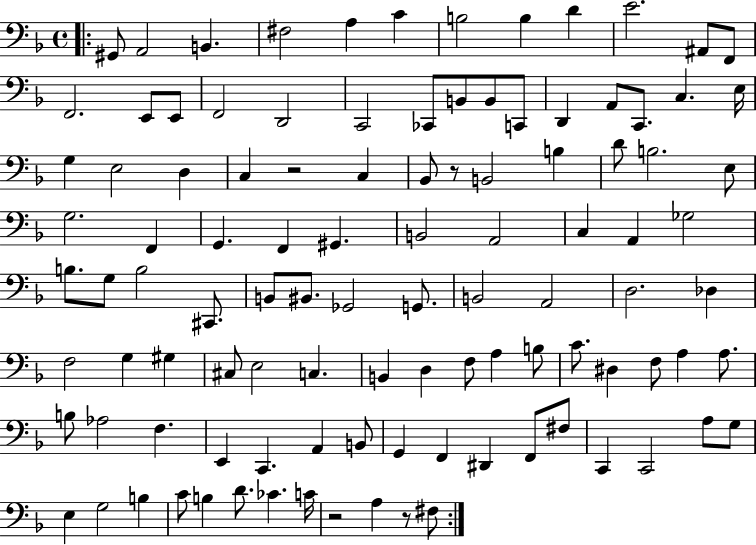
X:1
T:
M:C
L:1/8
K:F clef=bass
|: ^G,, A,,4 =B,,3 | ^F,4 A,2 C2 | =B,4 =B,2 D2 | E6 ^A,, F,, |
F,,6 E,, E,, | F,,4 D,,4 | C,,4 _C,, =B,, =B,, =C,, | D,,2 A,, C,,3/2 C,3 E,/2 |
G,2 E,4 D,2 | C,2 z4 C,2 | B,, z =B,,4 =B,2 | D =B,6 E, |
G,6 F,,2 | G,,3 F,,2 ^G,,3 | =B,,4 A,,4 | C,2 A,,2 _G,4 |
=B,3/2 G, =B,4 ^C,,3/2 | =B,, ^B,,3/2 _G,,4 =G,,3/2 | =B,,4 A,,4 | D,6 _D,2 |
F,4 G,2 ^G,2 | ^C, E,4 =C,3 | =B,,2 D,2 F, A,2 =B, | C3/2 ^D,2 F, A,2 A,3/2 |
=B, _A,4 F,3 | E,,2 C,,3 A,,2 =B,, | G,,2 F,,2 ^D,,2 F,, ^F, | C,,2 C,,4 A, G, |
E,2 G,4 =B,2 | C =B,2 D3/2 _C3 =C/2 | z4 A,2 z ^F, :|